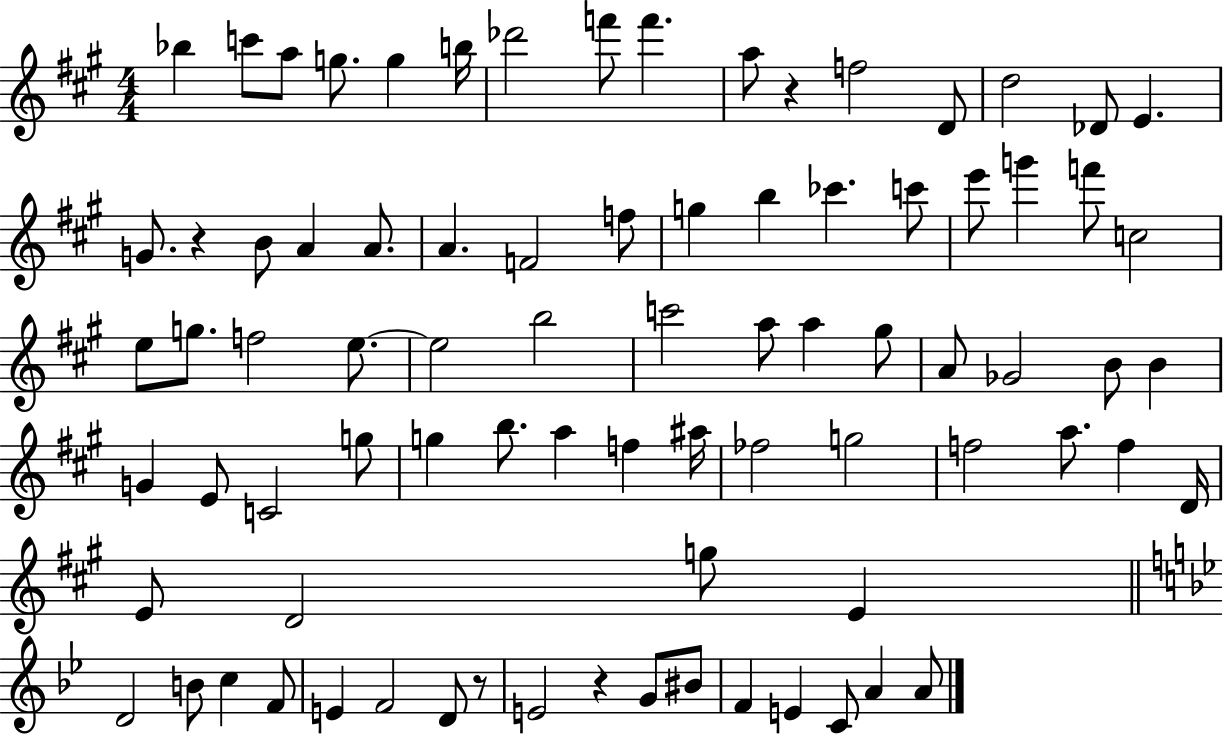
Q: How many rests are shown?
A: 4